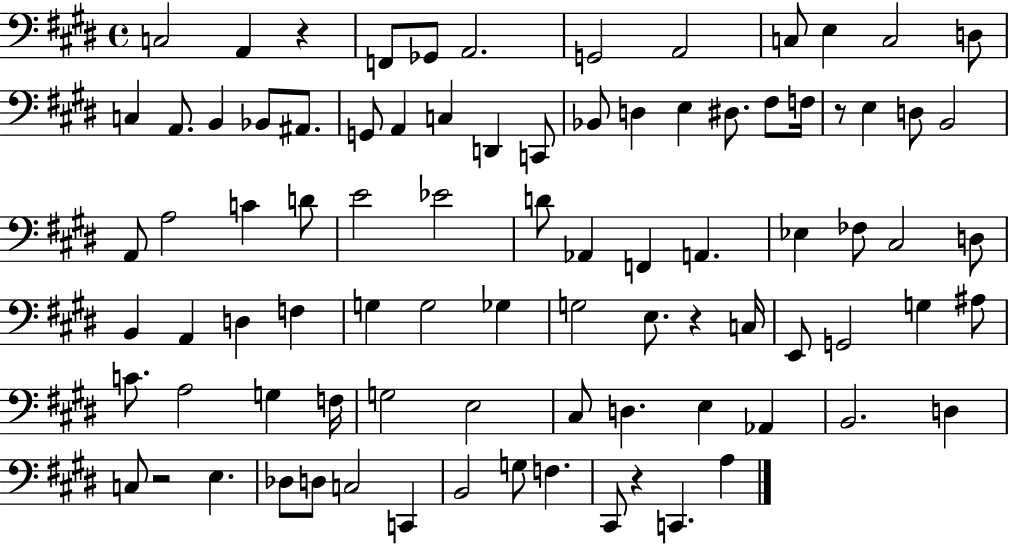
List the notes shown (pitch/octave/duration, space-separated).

C3/h A2/q R/q F2/e Gb2/e A2/h. G2/h A2/h C3/e E3/q C3/h D3/e C3/q A2/e. B2/q Bb2/e A#2/e. G2/e A2/q C3/q D2/q C2/e Bb2/e D3/q E3/q D#3/e. F#3/e F3/s R/e E3/q D3/e B2/h A2/e A3/h C4/q D4/e E4/h Eb4/h D4/e Ab2/q F2/q A2/q. Eb3/q Fb3/e C#3/h D3/e B2/q A2/q D3/q F3/q G3/q G3/h Gb3/q G3/h E3/e. R/q C3/s E2/e G2/h G3/q A#3/e C4/e. A3/h G3/q F3/s G3/h E3/h C#3/e D3/q. E3/q Ab2/q B2/h. D3/q C3/e R/h E3/q. Db3/e D3/e C3/h C2/q B2/h G3/e F3/q. C#2/e R/q C2/q. A3/q